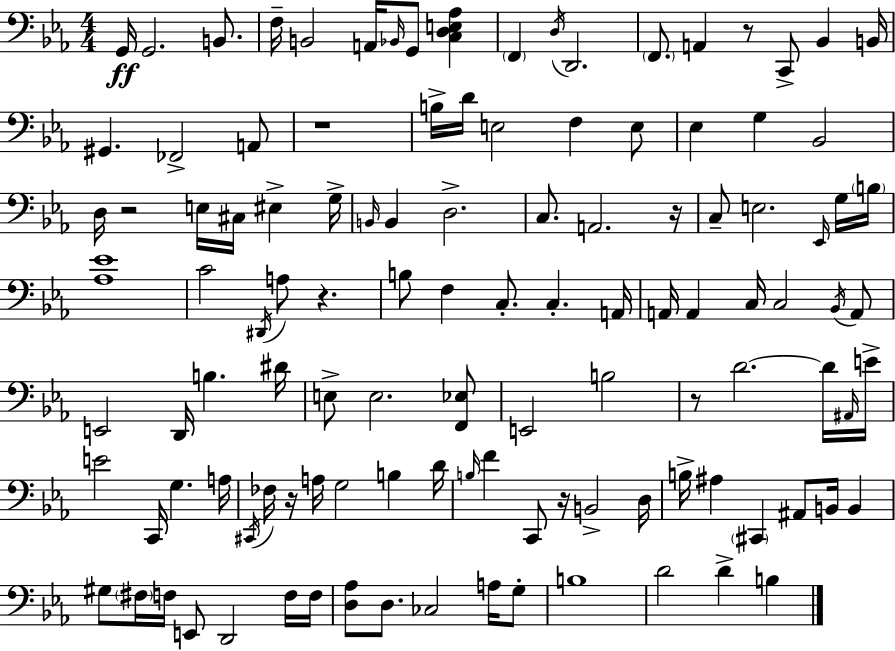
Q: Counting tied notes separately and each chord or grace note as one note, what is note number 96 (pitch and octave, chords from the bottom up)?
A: E2